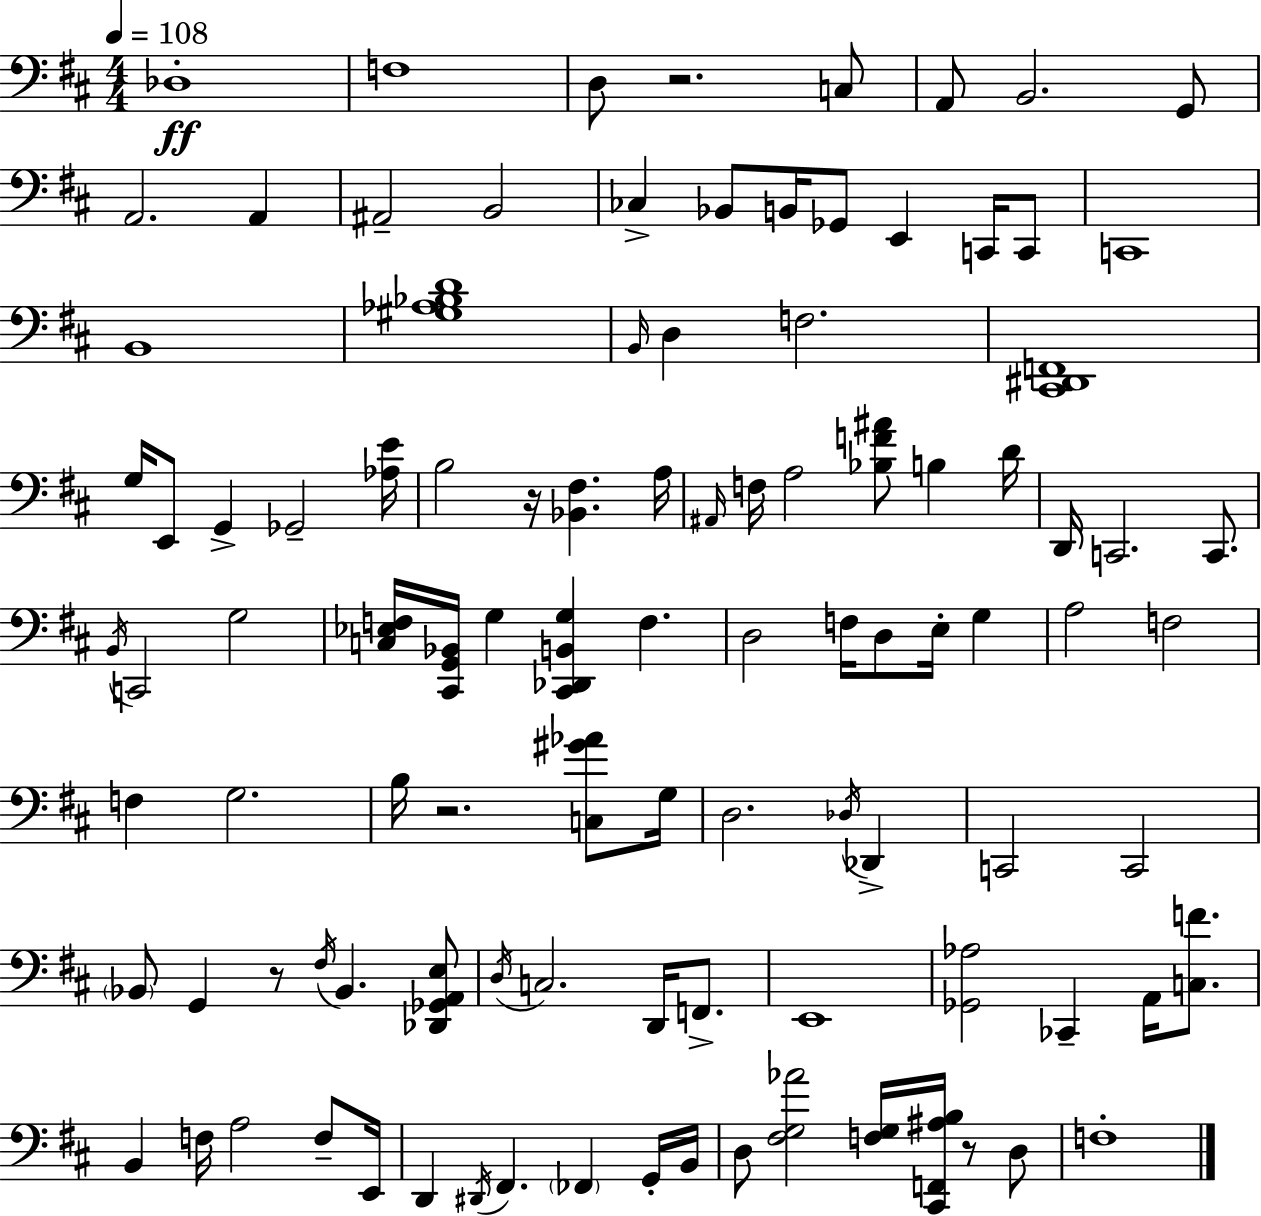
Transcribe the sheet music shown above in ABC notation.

X:1
T:
M:4/4
L:1/8
Q:1/4=108
K:D clef=bass
!ff!._D,8 | =F,8 | D, z6 =C, | A,, B,,6 G,, |
A,,6 A,,2 | !tenuto!^A,,4 B,,4 | !accent!_C,2 _B,, =B,,/2 _G,, E,,2 =C,,/2 =C,, | =C,,8 |
B,,8 | [^G,_A,_B,D]8 | {B,,/2} D,2 =F,6 | [C,,^D,,=F,,]8 |
G,/2 E,, !accent!G,,2 !tenuto!_G,,4 [_A,E]/2 | B,4 z/2 [_B,,F,]3 A,/2 | {^A,,/2} =F,/2 =A,4 [_B,=F^A] =B,2 D/2 | D,,/2 =C,,6 =C,,3/2 |
{/B,,/2} =C,,4 G,4 | [=C,_E,=F,]/2 [^C,,G,,_B,,]/2 G,2 [^C,,_D,,=B,,G,]2 =F,3 | D,4 =F,/2 D, .E,/2 G,2 | A,4 =F,4 |
=F,2 G,6 | B,/2 z6 [=C,^G_A] =G,/2 | D,6 {/_D,/2} !accent!_D,,2 | =C,,4 =C,,4 |
_B,, G,,2 z {/F,/2} _B,,3 [_D,,_G,,A,,E,] | {/D,/2} =C,6 D,,/2 !accent!=F,,3/2 | E,,8 | [_G,,_A,]4 !tenuto!_C,,2 =A,,/2 [=C,=F]3/2 |
B,,2 =F,/2 A,4 !tenuto!=F, E,,/2 | D,,2 {/^D,,/2} F,,3 _F,,2 .G,,/2 B,,/2 | D, [F,G,_A]4 [=F,G,]/2 [C,,=F,,^A,B,]/2 z D, | .=F,8 |]